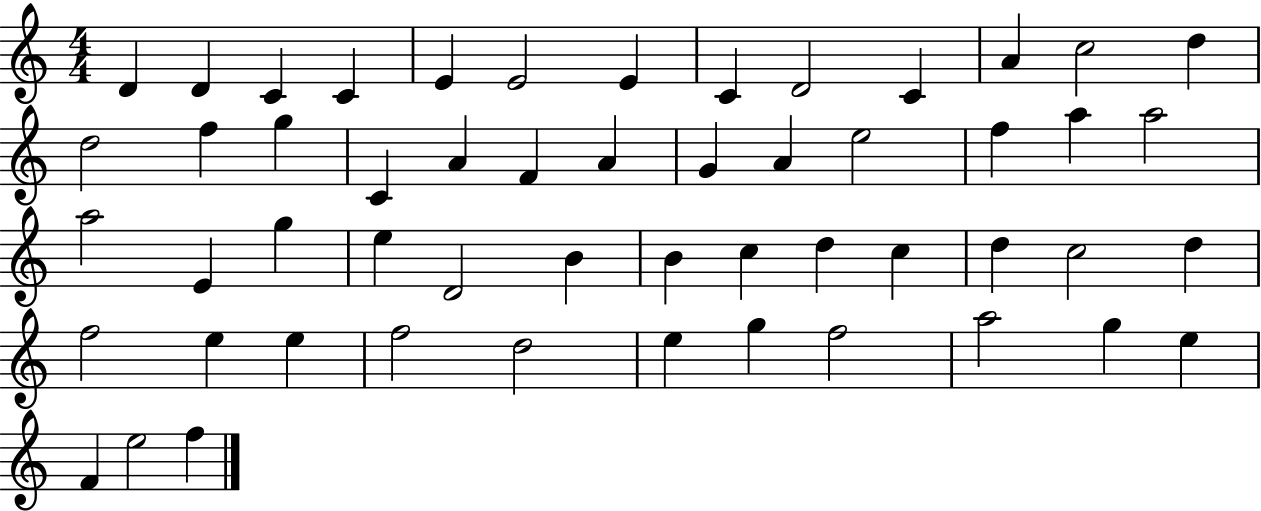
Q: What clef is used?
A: treble